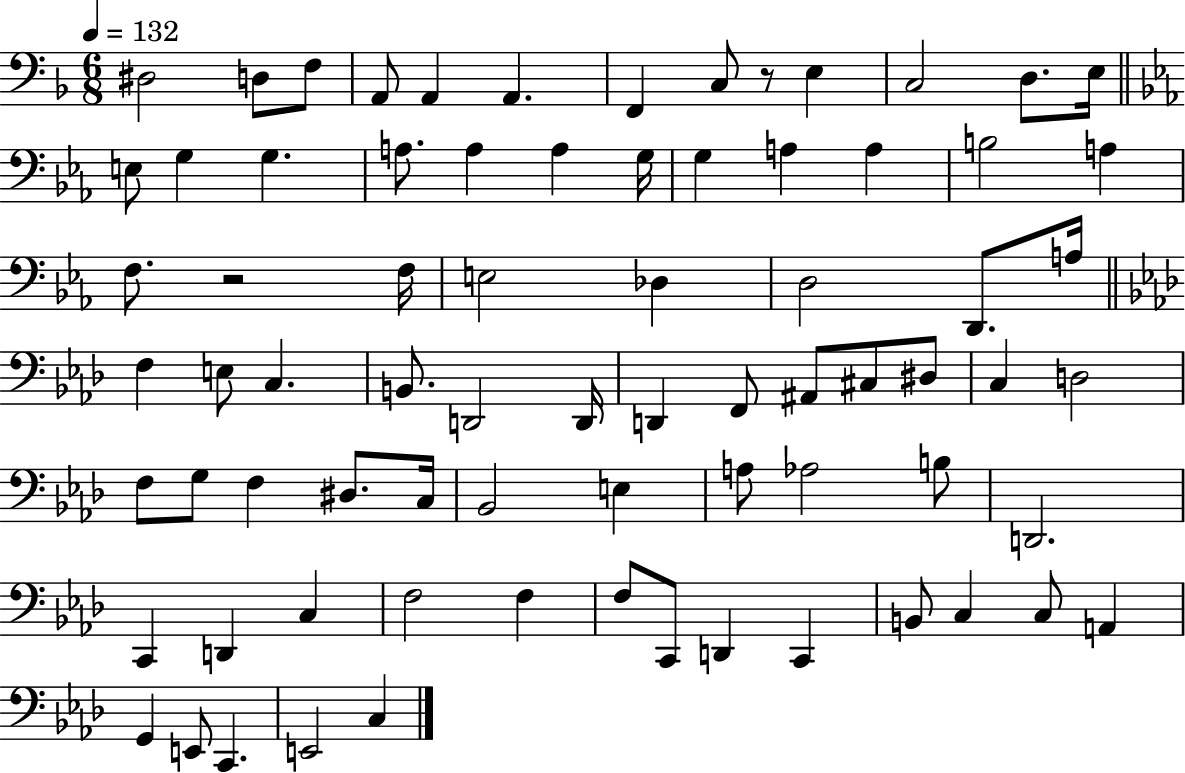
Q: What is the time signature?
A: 6/8